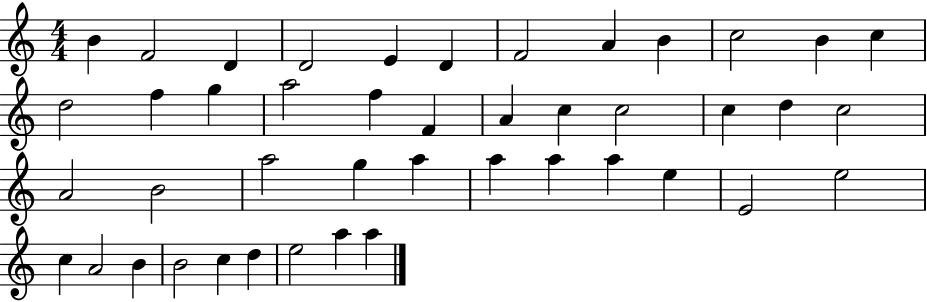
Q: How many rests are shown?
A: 0